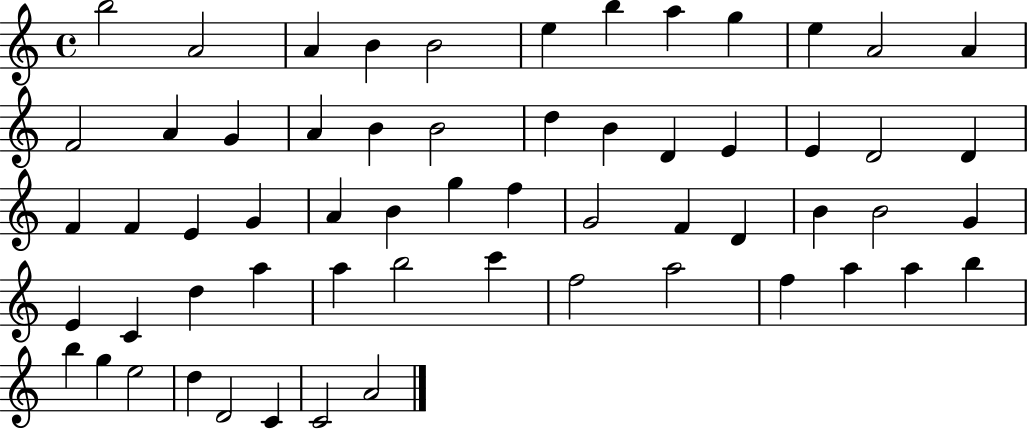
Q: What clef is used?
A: treble